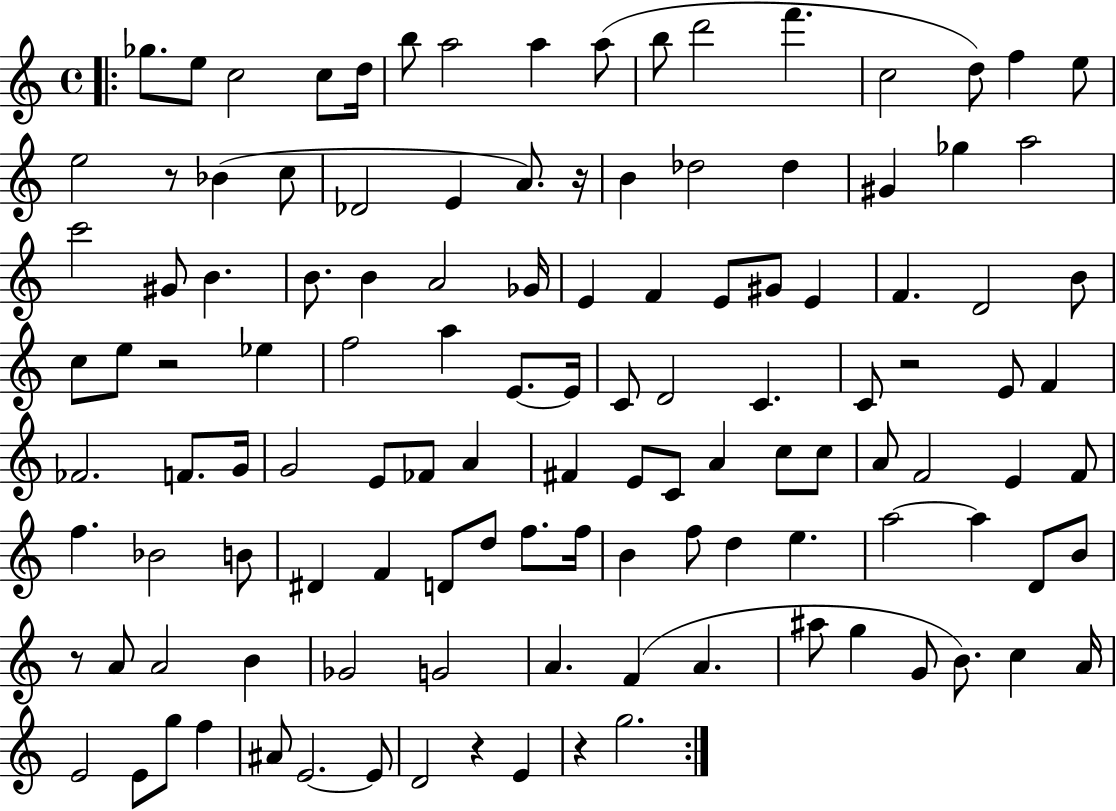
Gb5/e. E5/e C5/h C5/e D5/s B5/e A5/h A5/q A5/e B5/e D6/h F6/q. C5/h D5/e F5/q E5/e E5/h R/e Bb4/q C5/e Db4/h E4/q A4/e. R/s B4/q Db5/h Db5/q G#4/q Gb5/q A5/h C6/h G#4/e B4/q. B4/e. B4/q A4/h Gb4/s E4/q F4/q E4/e G#4/e E4/q F4/q. D4/h B4/e C5/e E5/e R/h Eb5/q F5/h A5/q E4/e. E4/s C4/e D4/h C4/q. C4/e R/h E4/e F4/q Fb4/h. F4/e. G4/s G4/h E4/e Fb4/e A4/q F#4/q E4/e C4/e A4/q C5/e C5/e A4/e F4/h E4/q F4/e F5/q. Bb4/h B4/e D#4/q F4/q D4/e D5/e F5/e. F5/s B4/q F5/e D5/q E5/q. A5/h A5/q D4/e B4/e R/e A4/e A4/h B4/q Gb4/h G4/h A4/q. F4/q A4/q. A#5/e G5/q G4/e B4/e. C5/q A4/s E4/h E4/e G5/e F5/q A#4/e E4/h. E4/e D4/h R/q E4/q R/q G5/h.